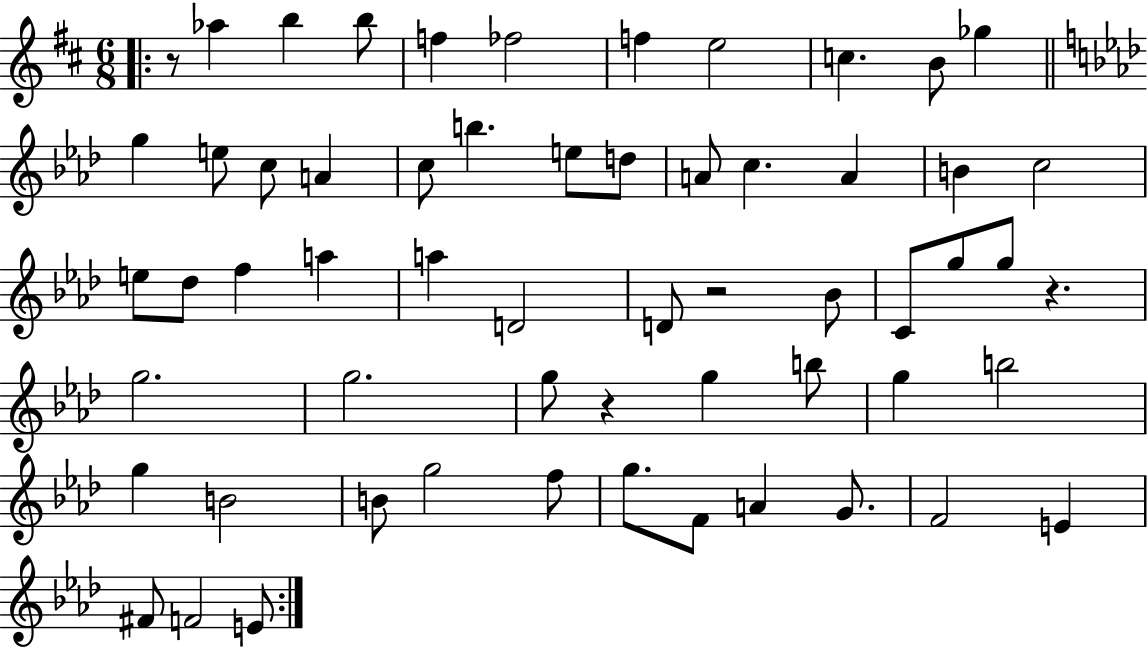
{
  \clef treble
  \numericTimeSignature
  \time 6/8
  \key d \major
  \repeat volta 2 { \bar ".|:" r8 aes''4 b''4 b''8 | f''4 fes''2 | f''4 e''2 | c''4. b'8 ges''4 | \break \bar "||" \break \key aes \major g''4 e''8 c''8 a'4 | c''8 b''4. e''8 d''8 | a'8 c''4. a'4 | b'4 c''2 | \break e''8 des''8 f''4 a''4 | a''4 d'2 | d'8 r2 bes'8 | c'8 g''8 g''8 r4. | \break g''2. | g''2. | g''8 r4 g''4 b''8 | g''4 b''2 | \break g''4 b'2 | b'8 g''2 f''8 | g''8. f'8 a'4 g'8. | f'2 e'4 | \break fis'8 f'2 e'8 | }
}